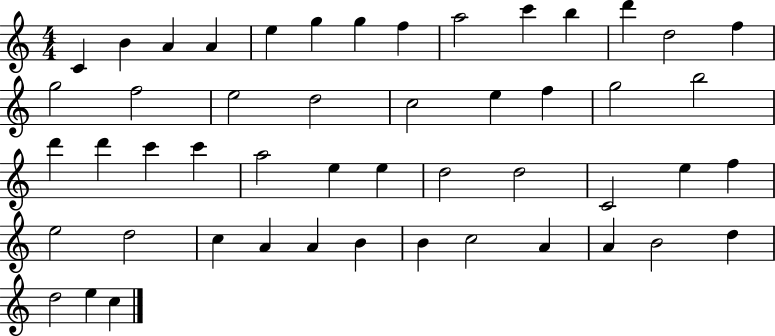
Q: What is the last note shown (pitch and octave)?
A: C5